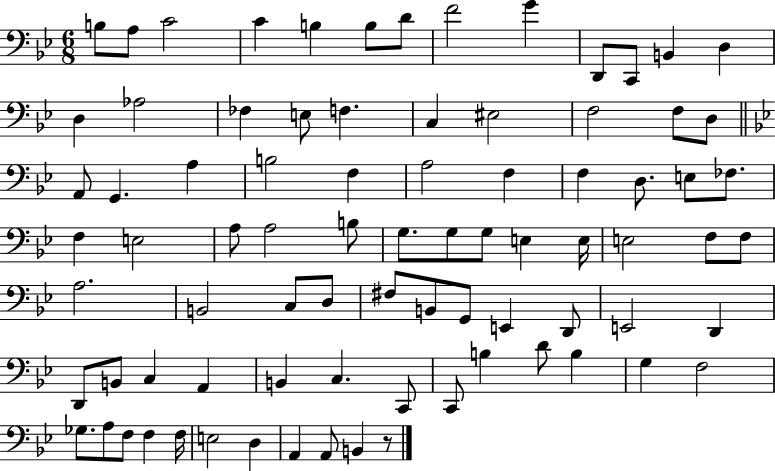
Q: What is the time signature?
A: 6/8